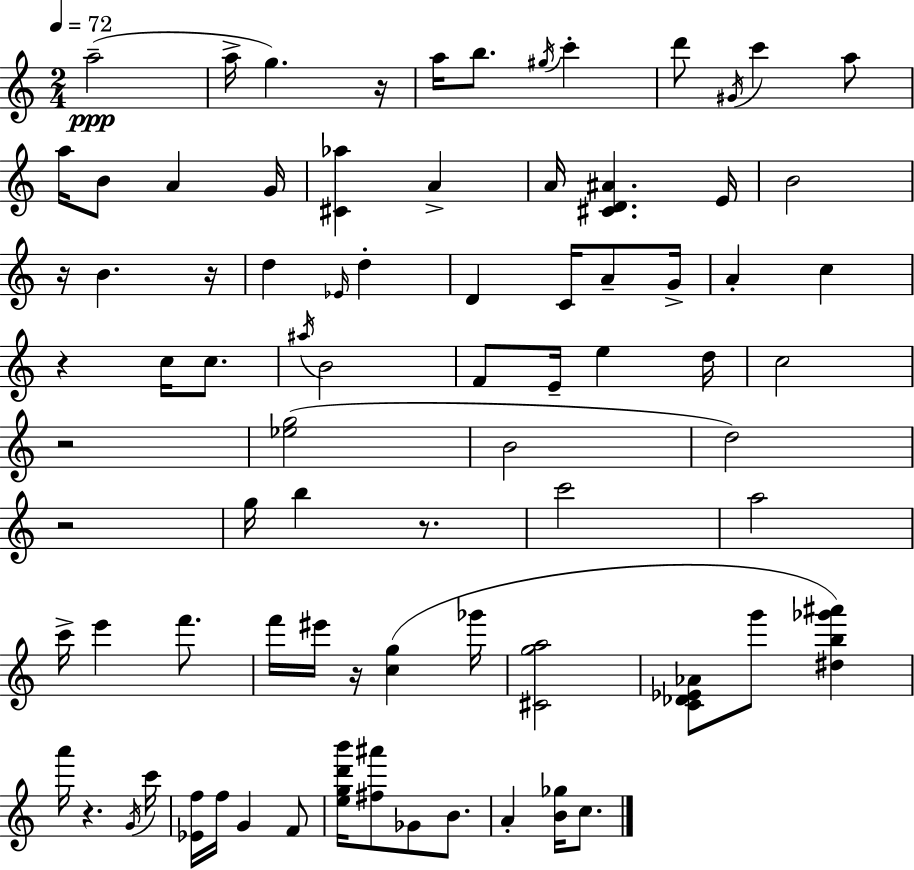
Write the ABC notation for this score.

X:1
T:
M:2/4
L:1/8
Q:1/4=72
K:C
(!ppp!!tenuto!a4 | !accent!a/2 g3) z/2 | a/2 b3/2 {/^g/2} .c'2 | d' {/^G/2} c'2 a |
a/2 B A2 G/2 | [^C_a]2 !accent!=A2 | A/2 [^CD^A]3 E/2 | B4 |
z/2 B3 z/2 | d2 {_E/2} .d2 | D2 C/2 !tenuto!A !accent!G/2 | .A2 c2 |
z2 c/2 c3/2 | {/^a/2} B4 | F !tenuto!E/2 e2 d/2 | c4 |
z4 | ([_eg]4 | B4 | d4) |
z4 | g/2 b2 z3/2 | c'4 | a4 |
!accent!c'/2 e'2 f'3/2 | f'/2 ^e'/2 z/2 ([cg]2 _g'/2 | [^Cga]4 | [C_D_E_A] g' [^db_g'^a']2) |
a'/2 z3 {/G/2} c'/2 | [_Ef]/2 f/2 G2 F | [egd'b']/2 [^f^a'] _G B3/2 | .A2 [B_g]/2 c3/2 |]